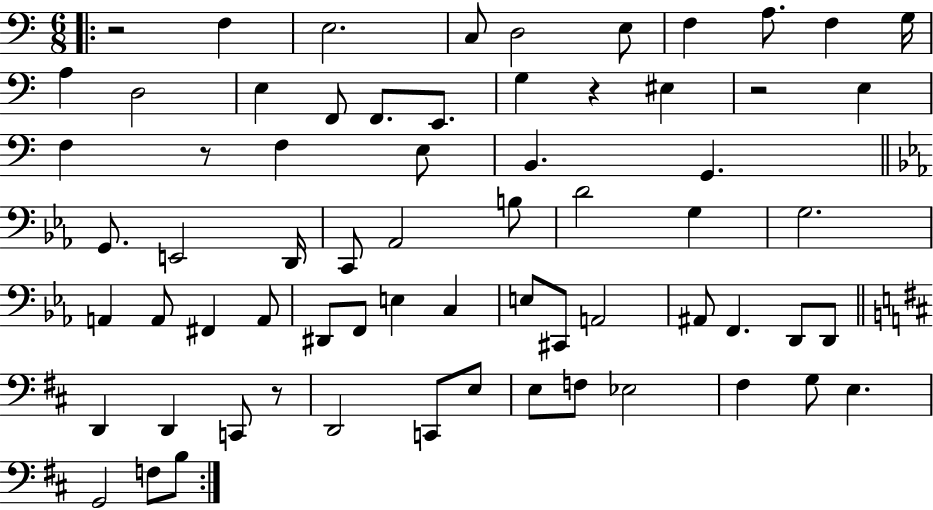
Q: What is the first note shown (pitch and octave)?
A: F3